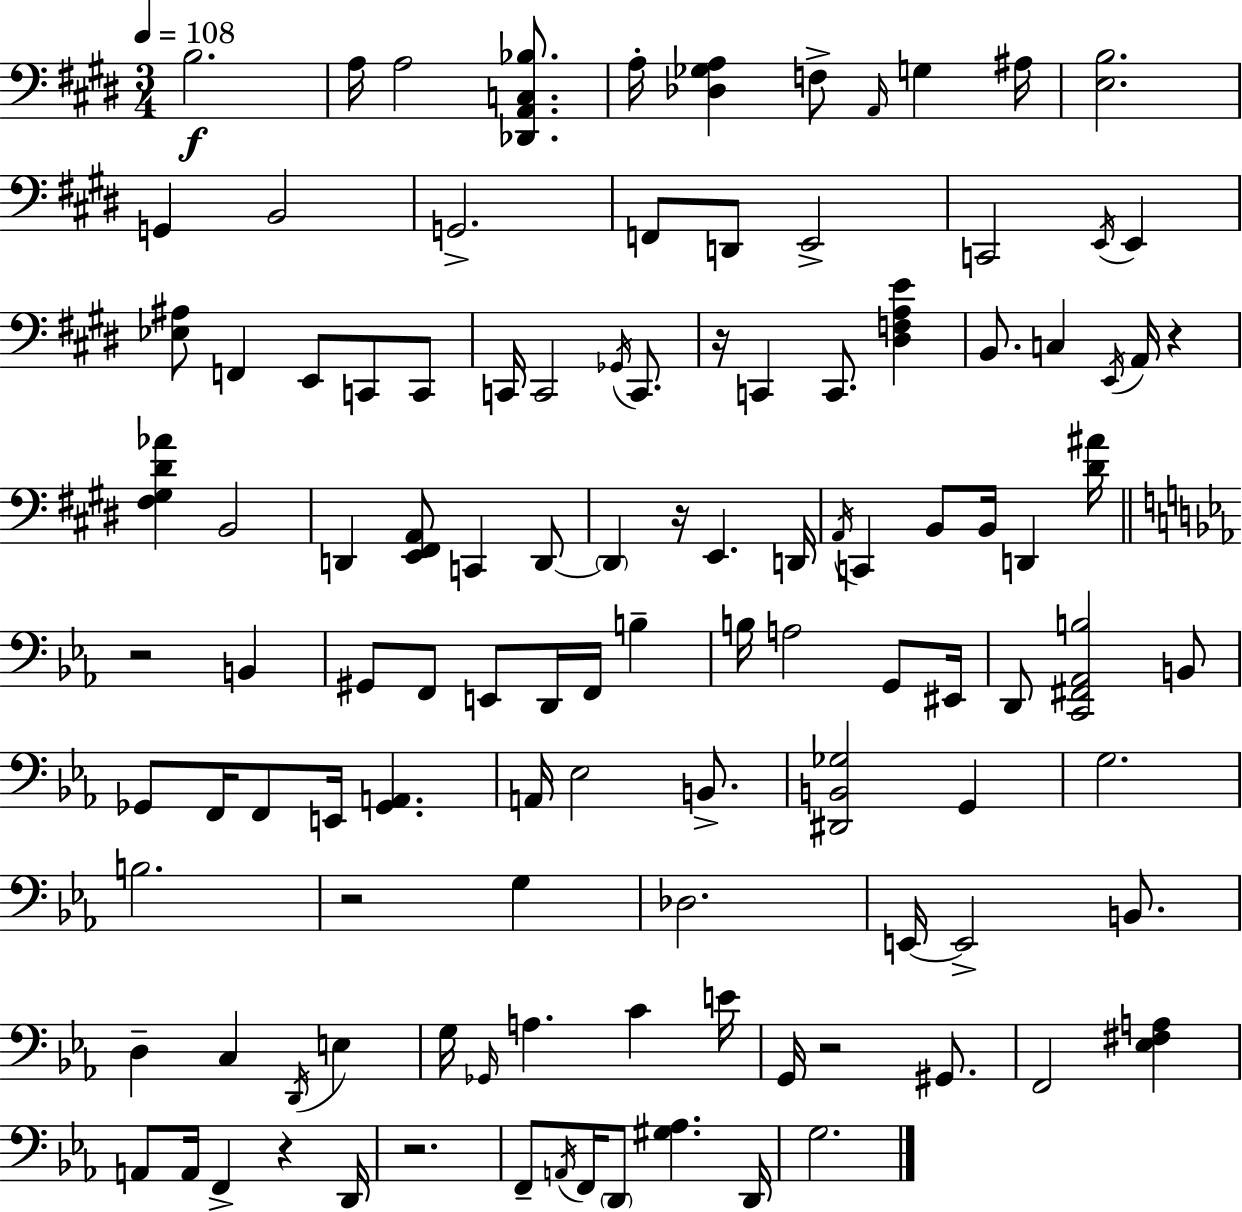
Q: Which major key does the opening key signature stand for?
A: E major